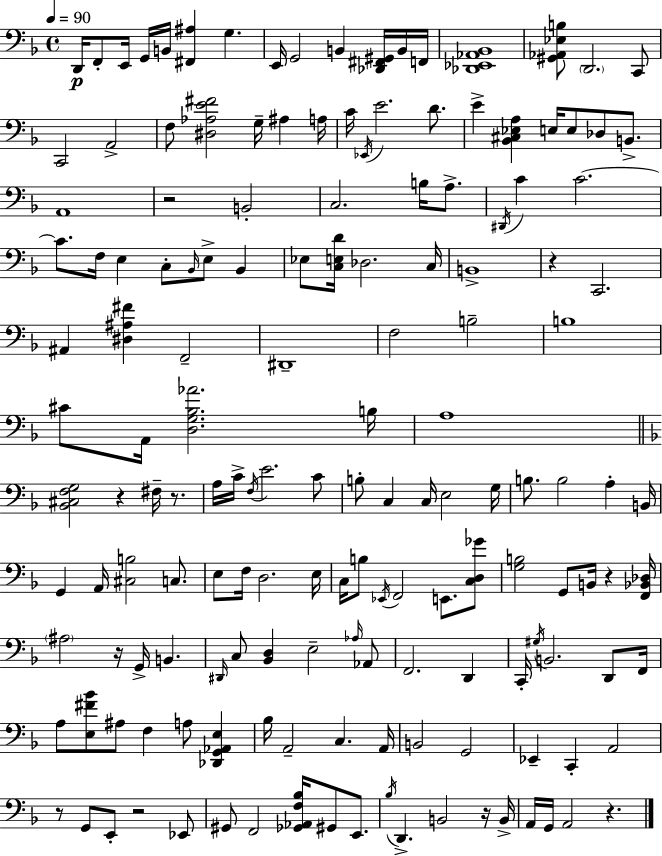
D2/s F2/e E2/s G2/s B2/s [F#2,A#3]/q G3/q. E2/s G2/h B2/q [Db2,F#2,G#2]/s B2/s F2/s [Db2,Eb2,Ab2,Bb2]/w [G#2,Ab2,Eb3,B3]/e D2/h. C2/e C2/h A2/h F3/e [D#3,Ab3,E4,F#4]/h G3/s A#3/q A3/s C4/s {Eb2/s} E4/h. D4/e. E4/q [Bb2,C#3,Eb3,A3]/q E3/s E3/e Db3/e B2/e. A2/w R/h B2/h C3/h. B3/s A3/e. {D#2/s} C4/q C4/h. C4/e. F3/s E3/q C3/e {Bb2/s} E3/e Bb2/q Eb3/e [C3,E3,D4]/s Db3/h. C3/s B2/w R/q C2/h. A#2/q [D#3,A#3,F#4]/q F2/h D#2/w F3/h B3/h B3/w C#4/e A2/s [D3,G3,Bb3,Ab4]/h. B3/s A3/w [Bb2,C#3,F3,G3]/h R/q F#3/s R/e. A3/s C4/s {F3/s} E4/h. C4/e B3/e C3/q C3/s E3/h G3/s B3/e. B3/h A3/q B2/s G2/q A2/s [C#3,B3]/h C3/e. E3/e F3/s D3/h. E3/s C3/s B3/e {Eb2/s} F2/h E2/e. [C3,D3,Gb4]/e [G3,B3]/h G2/e B2/s R/q [F2,Bb2,Db3]/s A#3/h R/s G2/s B2/q. {D#2/s} C3/e [Bb2,D3]/q E3/h {Ab3/s} Ab2/e F2/h. D2/q C2/s {G#3/s} B2/h. D2/e F2/s A3/e [E3,F#4,Bb4]/e A#3/e F3/q A3/e [Db2,G2,Ab2,E3]/q Bb3/s A2/h C3/q. A2/s B2/h G2/h Eb2/q C2/q A2/h R/e G2/e E2/e R/h Eb2/e G#2/e F2/h [Gb2,Ab2,F3,Bb3]/s G#2/e E2/e. {Bb3/s} D2/q. B2/h R/s B2/s A2/s G2/s A2/h R/q.